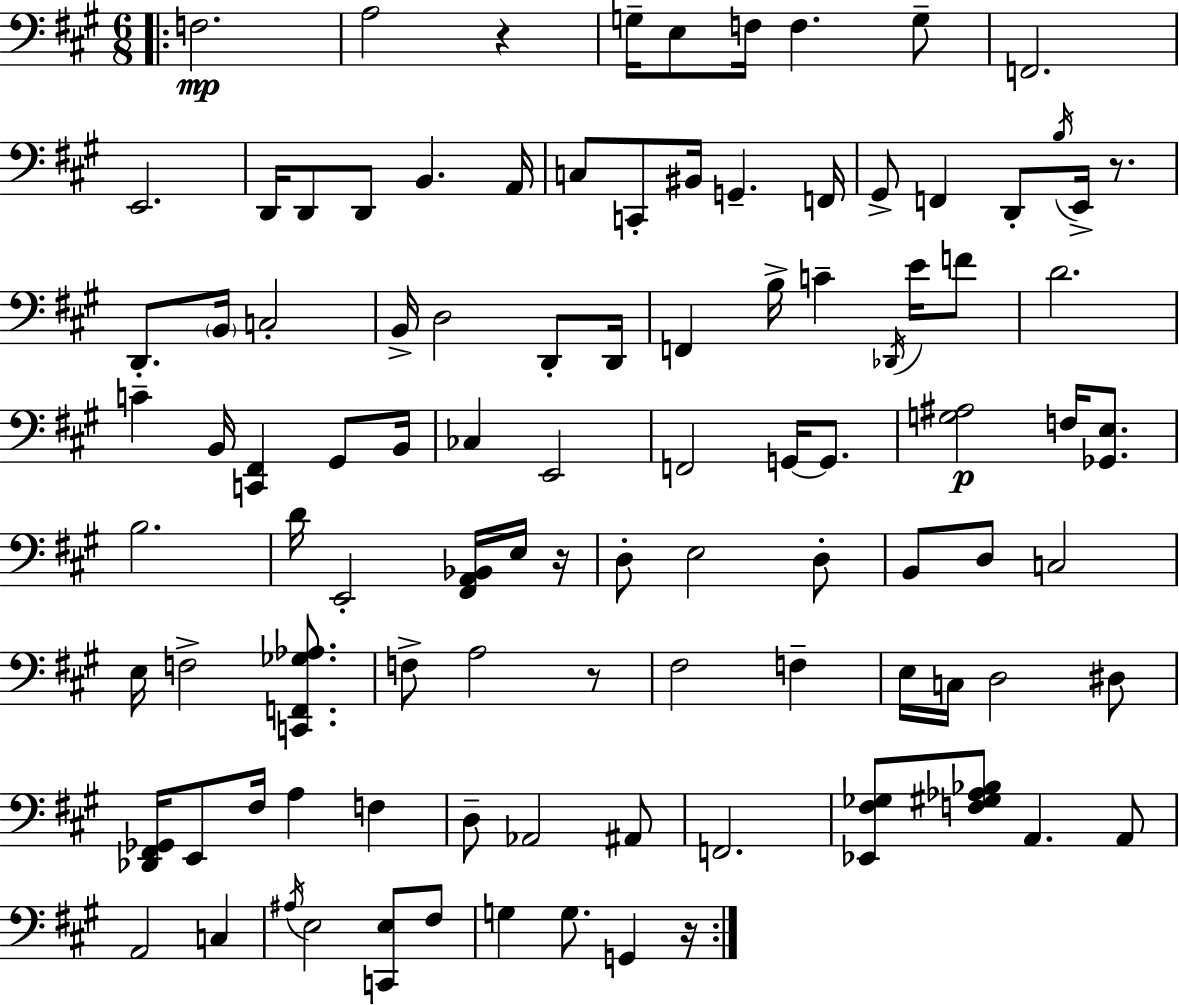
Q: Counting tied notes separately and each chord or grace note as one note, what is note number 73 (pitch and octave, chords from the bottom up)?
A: D#3